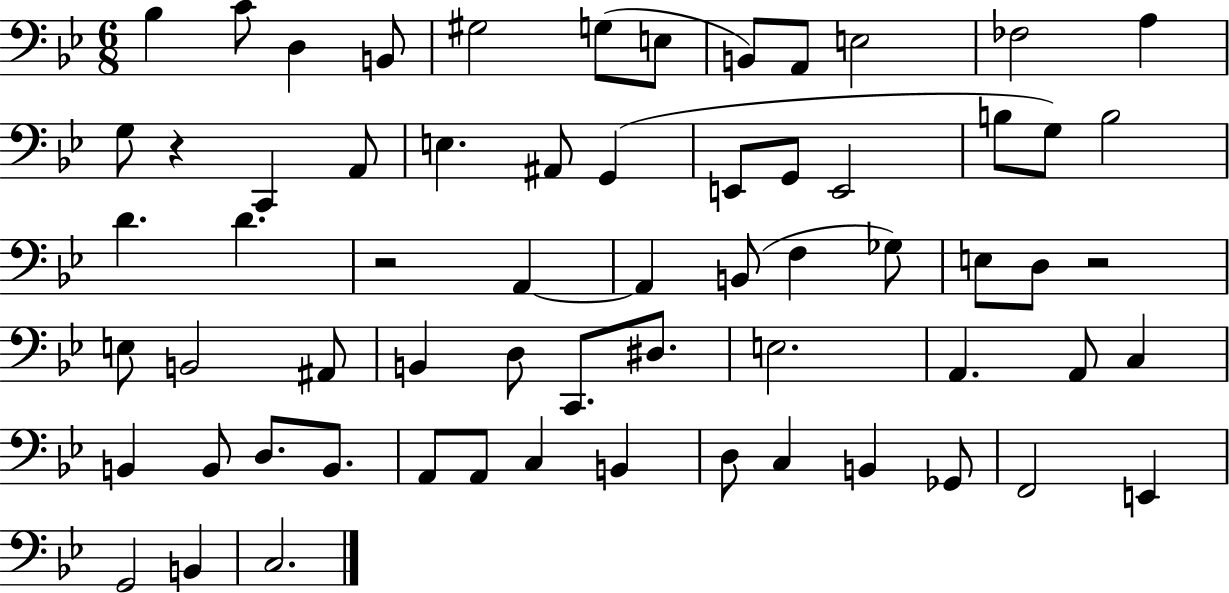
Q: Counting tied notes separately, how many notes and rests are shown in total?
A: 64